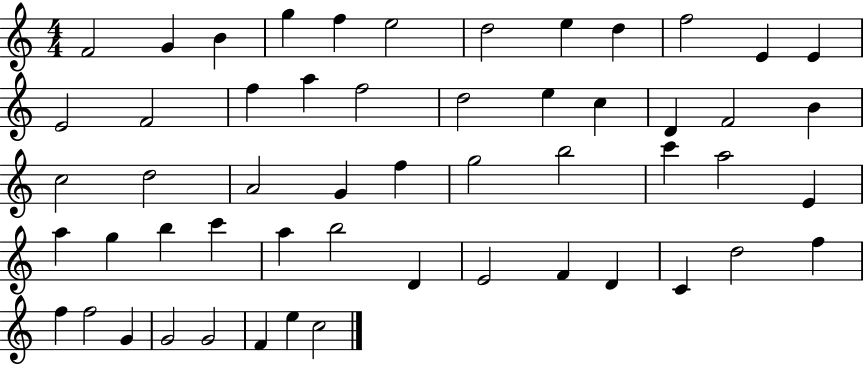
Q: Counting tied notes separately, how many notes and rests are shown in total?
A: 54